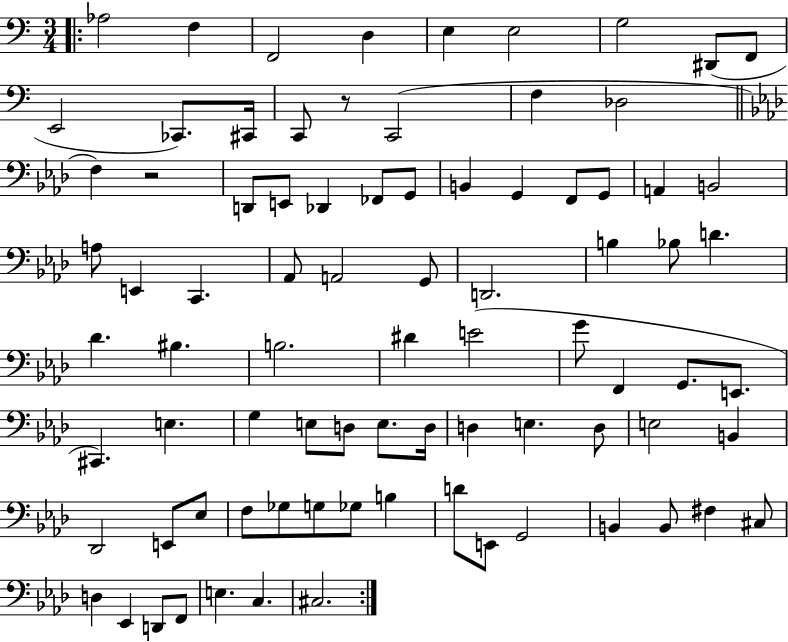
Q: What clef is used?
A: bass